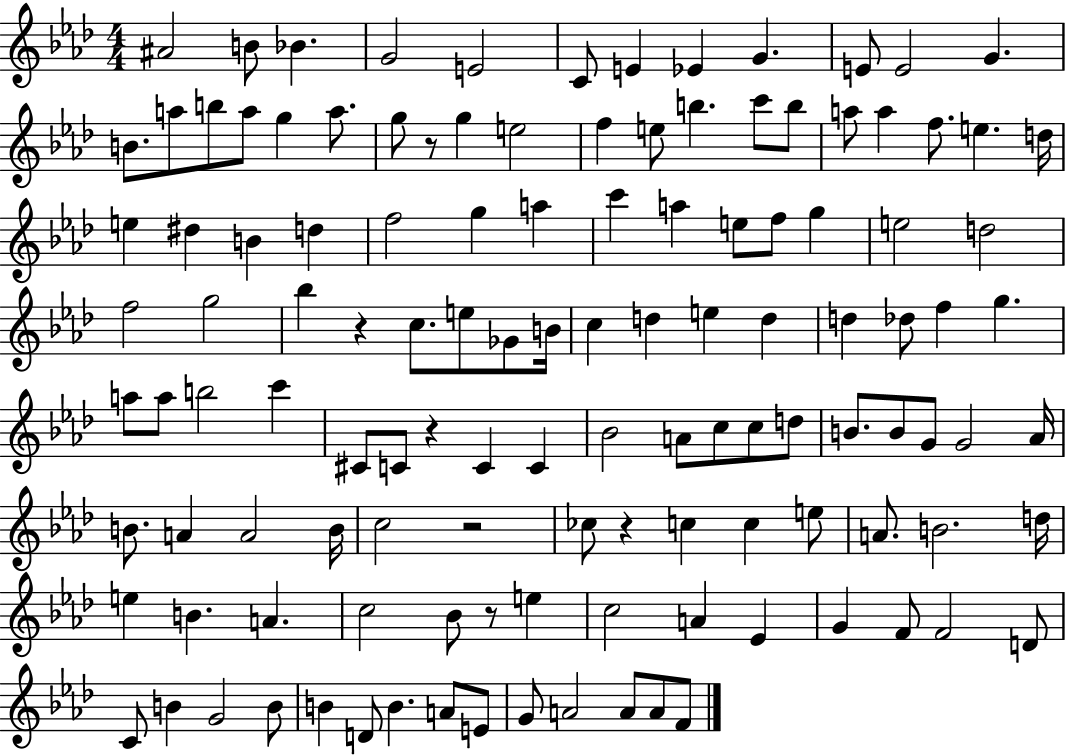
{
  \clef treble
  \numericTimeSignature
  \time 4/4
  \key aes \major
  ais'2 b'8 bes'4. | g'2 e'2 | c'8 e'4 ees'4 g'4. | e'8 e'2 g'4. | \break b'8. a''8 b''8 a''8 g''4 a''8. | g''8 r8 g''4 e''2 | f''4 e''8 b''4. c'''8 b''8 | a''8 a''4 f''8. e''4. d''16 | \break e''4 dis''4 b'4 d''4 | f''2 g''4 a''4 | c'''4 a''4 e''8 f''8 g''4 | e''2 d''2 | \break f''2 g''2 | bes''4 r4 c''8. e''8 ges'8 b'16 | c''4 d''4 e''4 d''4 | d''4 des''8 f''4 g''4. | \break a''8 a''8 b''2 c'''4 | cis'8 c'8 r4 c'4 c'4 | bes'2 a'8 c''8 c''8 d''8 | b'8. b'8 g'8 g'2 aes'16 | \break b'8. a'4 a'2 b'16 | c''2 r2 | ces''8 r4 c''4 c''4 e''8 | a'8. b'2. d''16 | \break e''4 b'4. a'4. | c''2 bes'8 r8 e''4 | c''2 a'4 ees'4 | g'4 f'8 f'2 d'8 | \break c'8 b'4 g'2 b'8 | b'4 d'8 b'4. a'8 e'8 | g'8 a'2 a'8 a'8 f'8 | \bar "|."
}